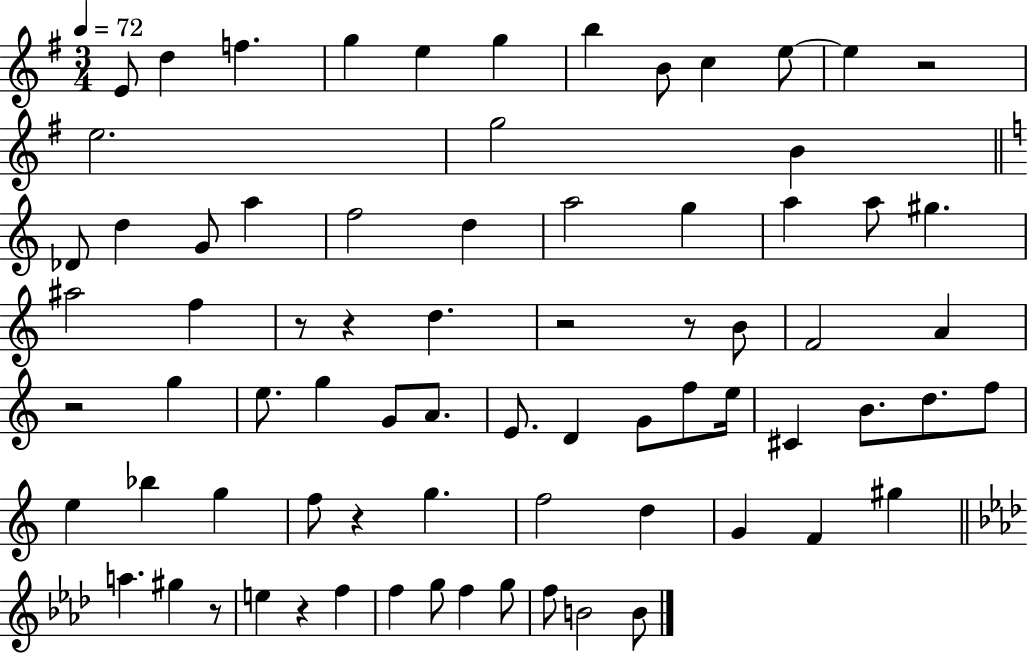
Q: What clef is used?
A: treble